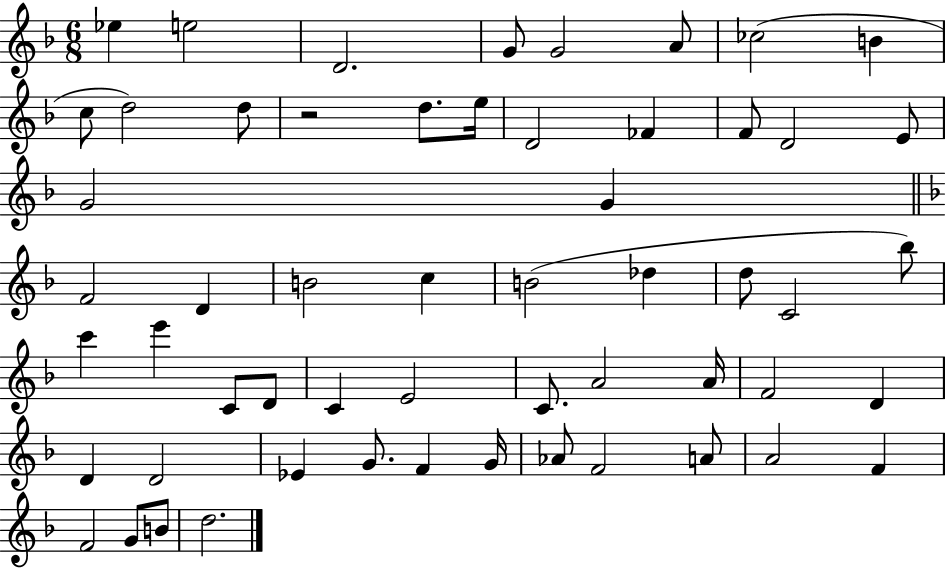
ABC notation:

X:1
T:
M:6/8
L:1/8
K:F
_e2 =e4 | D6 | G G4 A | (_c4 =B2 |
c d4) d | z4 d3/2 e/2 | D4 _F2 | F D4 E |
G4 G2 ||
K:Dm
F4 D2 | =B4 c2 | (=B4 _d2 | d C4 b) |
c'2 e'2 C D | C2 E4 | C3/2 A4 A/2 | F4 D2 |
D2 D4 | _E2 G3/2 F2 G/2 | _A F4 =A | A4 F2 |
F4 G =B | d6 |]